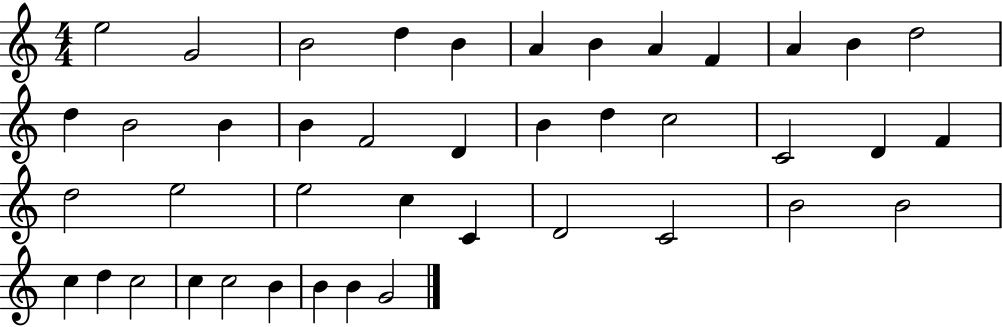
{
  \clef treble
  \numericTimeSignature
  \time 4/4
  \key c \major
  e''2 g'2 | b'2 d''4 b'4 | a'4 b'4 a'4 f'4 | a'4 b'4 d''2 | \break d''4 b'2 b'4 | b'4 f'2 d'4 | b'4 d''4 c''2 | c'2 d'4 f'4 | \break d''2 e''2 | e''2 c''4 c'4 | d'2 c'2 | b'2 b'2 | \break c''4 d''4 c''2 | c''4 c''2 b'4 | b'4 b'4 g'2 | \bar "|."
}